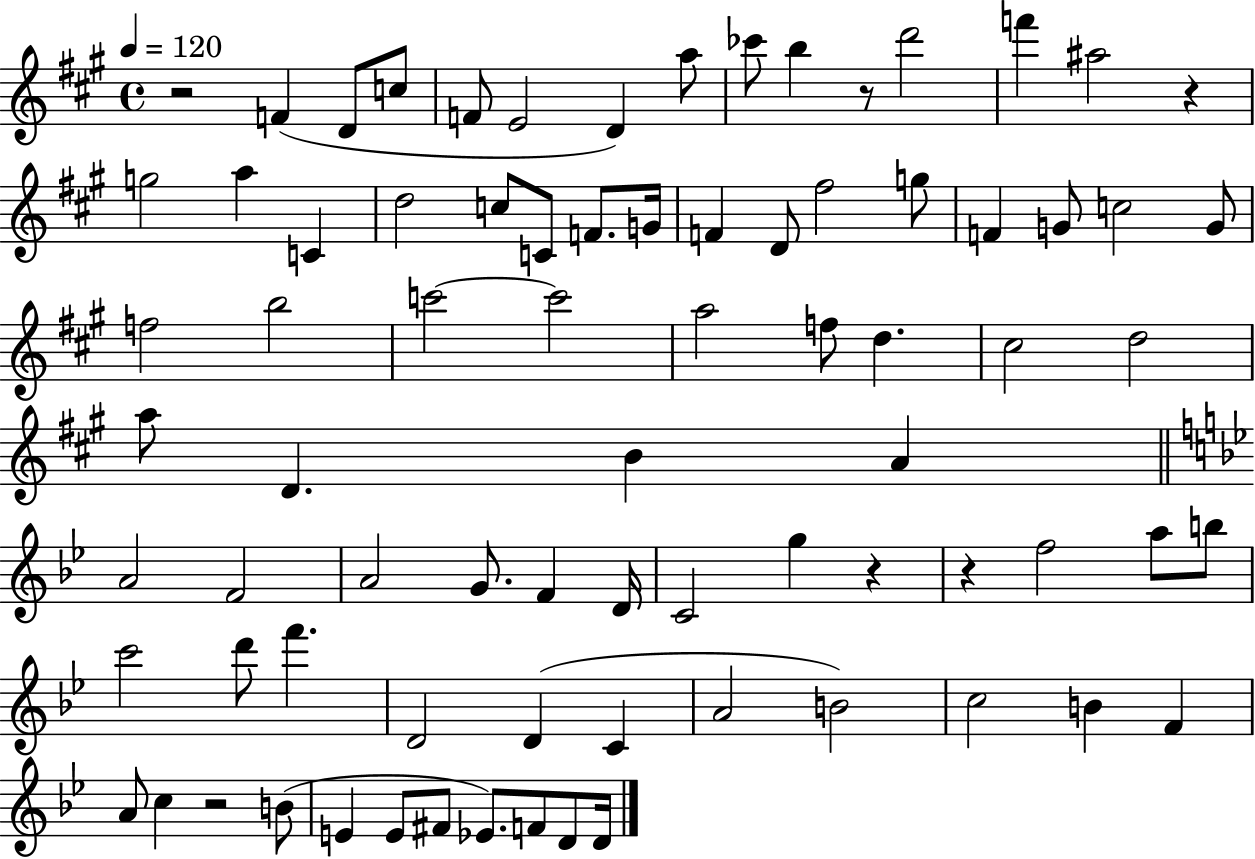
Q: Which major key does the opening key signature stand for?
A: A major